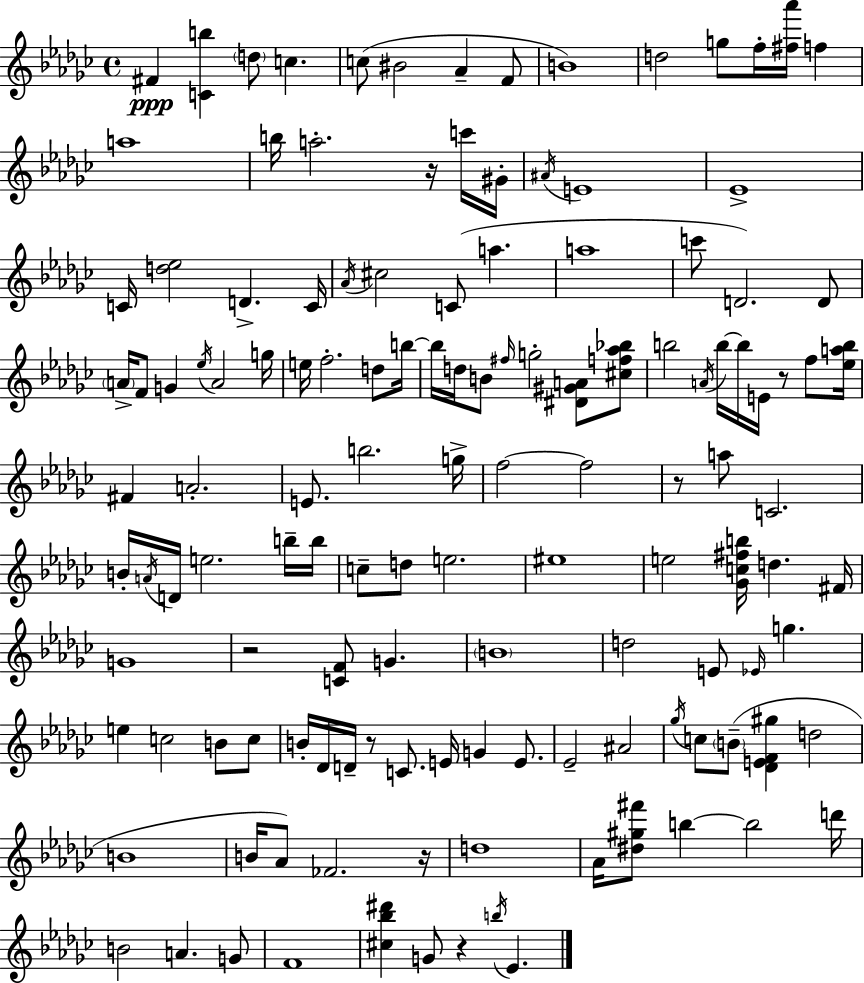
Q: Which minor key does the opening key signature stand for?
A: Eb minor